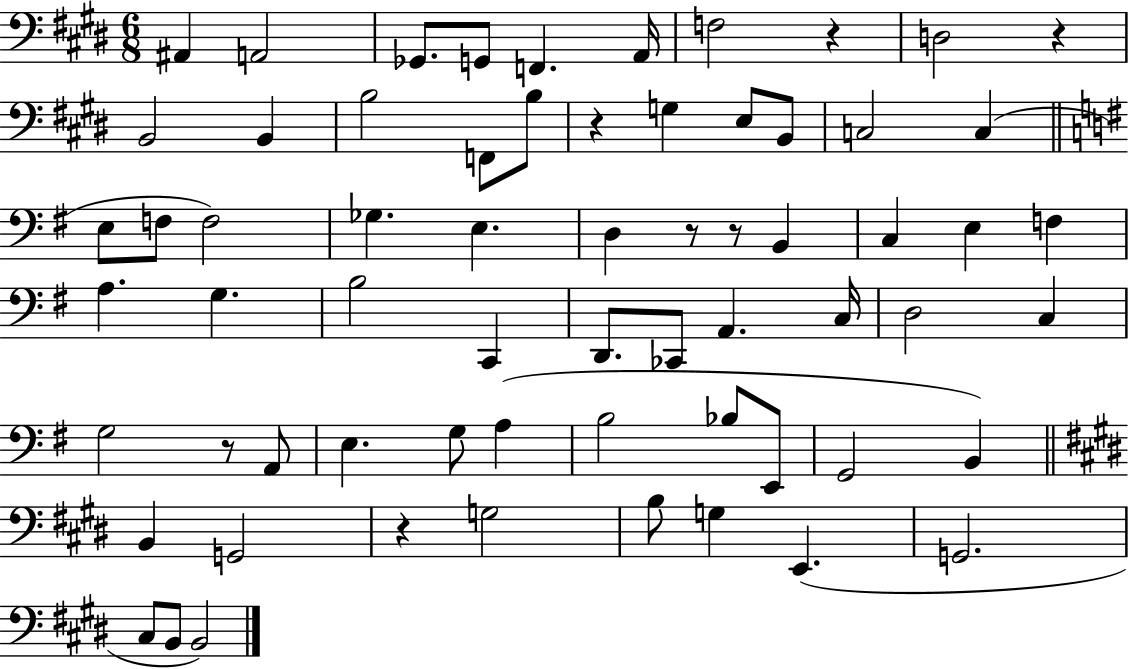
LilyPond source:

{
  \clef bass
  \numericTimeSignature
  \time 6/8
  \key e \major
  ais,4 a,2 | ges,8. g,8 f,4. a,16 | f2 r4 | d2 r4 | \break b,2 b,4 | b2 f,8 b8 | r4 g4 e8 b,8 | c2 c4( | \break \bar "||" \break \key e \minor e8 f8 f2) | ges4. e4. | d4 r8 r8 b,4 | c4 e4 f4 | \break a4. g4. | b2 c,4 | d,8. ces,8 a,4. c16 | d2 c4 | \break g2 r8 a,8 | e4. g8 a4( | b2 bes8 e,8 | g,2 b,4) | \break \bar "||" \break \key e \major b,4 g,2 | r4 g2 | b8 g4 e,4.( | g,2. | \break cis8 b,8 b,2) | \bar "|."
}